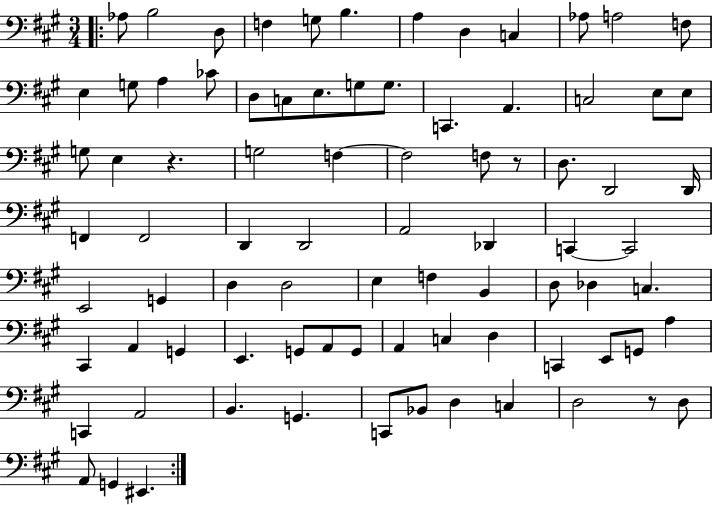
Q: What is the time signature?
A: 3/4